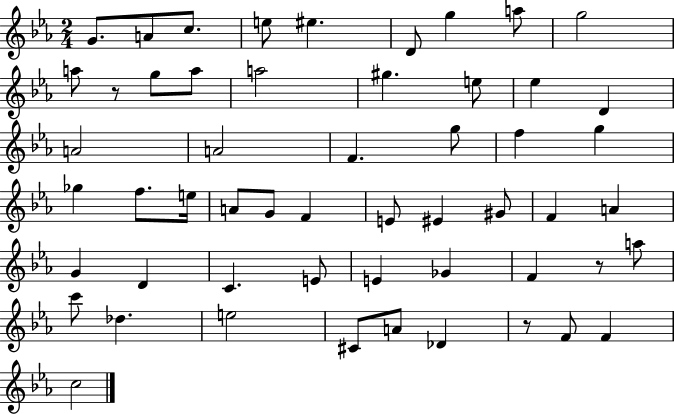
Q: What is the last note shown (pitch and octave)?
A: C5